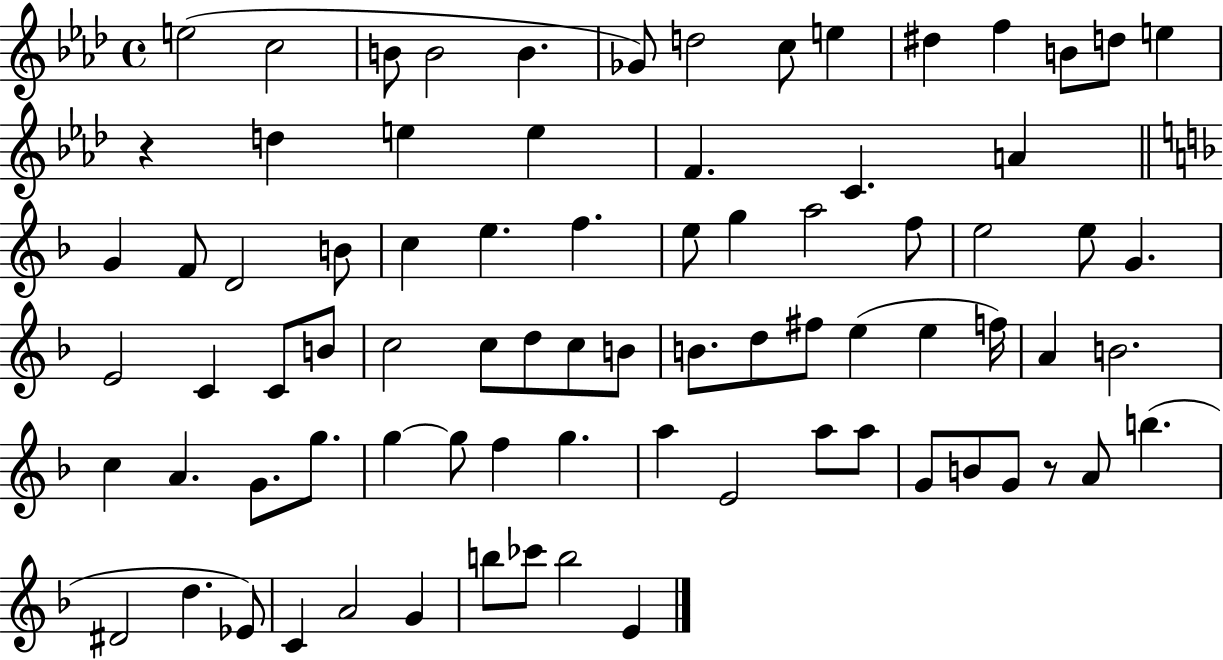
X:1
T:
M:C
L:1/8
K:Ab
(=e4 c4 | =B =B4 =B3 | _G) =d4 c =e2 | ^d2 f2 =B =d =e2 |
z2 =d2 =e2 =e2 | F3 C3 =A2 ||
K:F
G2 F D4 =B | c2 e3 f3 | e g2 a4 f | e4 e G3 |
E4 C2 C =B | c4 c d c =B | =B3/2 d ^f (e2 e2 =f/2) | A2 =B6 |
c2 A3 G3/2 g3/2 | g2- g f2 g3 | a2 E4 a a | G =B G z A (=b3 |
^D4 =d3 _E) | C2 A4 G2 | =b _c' =b4 E2 |]